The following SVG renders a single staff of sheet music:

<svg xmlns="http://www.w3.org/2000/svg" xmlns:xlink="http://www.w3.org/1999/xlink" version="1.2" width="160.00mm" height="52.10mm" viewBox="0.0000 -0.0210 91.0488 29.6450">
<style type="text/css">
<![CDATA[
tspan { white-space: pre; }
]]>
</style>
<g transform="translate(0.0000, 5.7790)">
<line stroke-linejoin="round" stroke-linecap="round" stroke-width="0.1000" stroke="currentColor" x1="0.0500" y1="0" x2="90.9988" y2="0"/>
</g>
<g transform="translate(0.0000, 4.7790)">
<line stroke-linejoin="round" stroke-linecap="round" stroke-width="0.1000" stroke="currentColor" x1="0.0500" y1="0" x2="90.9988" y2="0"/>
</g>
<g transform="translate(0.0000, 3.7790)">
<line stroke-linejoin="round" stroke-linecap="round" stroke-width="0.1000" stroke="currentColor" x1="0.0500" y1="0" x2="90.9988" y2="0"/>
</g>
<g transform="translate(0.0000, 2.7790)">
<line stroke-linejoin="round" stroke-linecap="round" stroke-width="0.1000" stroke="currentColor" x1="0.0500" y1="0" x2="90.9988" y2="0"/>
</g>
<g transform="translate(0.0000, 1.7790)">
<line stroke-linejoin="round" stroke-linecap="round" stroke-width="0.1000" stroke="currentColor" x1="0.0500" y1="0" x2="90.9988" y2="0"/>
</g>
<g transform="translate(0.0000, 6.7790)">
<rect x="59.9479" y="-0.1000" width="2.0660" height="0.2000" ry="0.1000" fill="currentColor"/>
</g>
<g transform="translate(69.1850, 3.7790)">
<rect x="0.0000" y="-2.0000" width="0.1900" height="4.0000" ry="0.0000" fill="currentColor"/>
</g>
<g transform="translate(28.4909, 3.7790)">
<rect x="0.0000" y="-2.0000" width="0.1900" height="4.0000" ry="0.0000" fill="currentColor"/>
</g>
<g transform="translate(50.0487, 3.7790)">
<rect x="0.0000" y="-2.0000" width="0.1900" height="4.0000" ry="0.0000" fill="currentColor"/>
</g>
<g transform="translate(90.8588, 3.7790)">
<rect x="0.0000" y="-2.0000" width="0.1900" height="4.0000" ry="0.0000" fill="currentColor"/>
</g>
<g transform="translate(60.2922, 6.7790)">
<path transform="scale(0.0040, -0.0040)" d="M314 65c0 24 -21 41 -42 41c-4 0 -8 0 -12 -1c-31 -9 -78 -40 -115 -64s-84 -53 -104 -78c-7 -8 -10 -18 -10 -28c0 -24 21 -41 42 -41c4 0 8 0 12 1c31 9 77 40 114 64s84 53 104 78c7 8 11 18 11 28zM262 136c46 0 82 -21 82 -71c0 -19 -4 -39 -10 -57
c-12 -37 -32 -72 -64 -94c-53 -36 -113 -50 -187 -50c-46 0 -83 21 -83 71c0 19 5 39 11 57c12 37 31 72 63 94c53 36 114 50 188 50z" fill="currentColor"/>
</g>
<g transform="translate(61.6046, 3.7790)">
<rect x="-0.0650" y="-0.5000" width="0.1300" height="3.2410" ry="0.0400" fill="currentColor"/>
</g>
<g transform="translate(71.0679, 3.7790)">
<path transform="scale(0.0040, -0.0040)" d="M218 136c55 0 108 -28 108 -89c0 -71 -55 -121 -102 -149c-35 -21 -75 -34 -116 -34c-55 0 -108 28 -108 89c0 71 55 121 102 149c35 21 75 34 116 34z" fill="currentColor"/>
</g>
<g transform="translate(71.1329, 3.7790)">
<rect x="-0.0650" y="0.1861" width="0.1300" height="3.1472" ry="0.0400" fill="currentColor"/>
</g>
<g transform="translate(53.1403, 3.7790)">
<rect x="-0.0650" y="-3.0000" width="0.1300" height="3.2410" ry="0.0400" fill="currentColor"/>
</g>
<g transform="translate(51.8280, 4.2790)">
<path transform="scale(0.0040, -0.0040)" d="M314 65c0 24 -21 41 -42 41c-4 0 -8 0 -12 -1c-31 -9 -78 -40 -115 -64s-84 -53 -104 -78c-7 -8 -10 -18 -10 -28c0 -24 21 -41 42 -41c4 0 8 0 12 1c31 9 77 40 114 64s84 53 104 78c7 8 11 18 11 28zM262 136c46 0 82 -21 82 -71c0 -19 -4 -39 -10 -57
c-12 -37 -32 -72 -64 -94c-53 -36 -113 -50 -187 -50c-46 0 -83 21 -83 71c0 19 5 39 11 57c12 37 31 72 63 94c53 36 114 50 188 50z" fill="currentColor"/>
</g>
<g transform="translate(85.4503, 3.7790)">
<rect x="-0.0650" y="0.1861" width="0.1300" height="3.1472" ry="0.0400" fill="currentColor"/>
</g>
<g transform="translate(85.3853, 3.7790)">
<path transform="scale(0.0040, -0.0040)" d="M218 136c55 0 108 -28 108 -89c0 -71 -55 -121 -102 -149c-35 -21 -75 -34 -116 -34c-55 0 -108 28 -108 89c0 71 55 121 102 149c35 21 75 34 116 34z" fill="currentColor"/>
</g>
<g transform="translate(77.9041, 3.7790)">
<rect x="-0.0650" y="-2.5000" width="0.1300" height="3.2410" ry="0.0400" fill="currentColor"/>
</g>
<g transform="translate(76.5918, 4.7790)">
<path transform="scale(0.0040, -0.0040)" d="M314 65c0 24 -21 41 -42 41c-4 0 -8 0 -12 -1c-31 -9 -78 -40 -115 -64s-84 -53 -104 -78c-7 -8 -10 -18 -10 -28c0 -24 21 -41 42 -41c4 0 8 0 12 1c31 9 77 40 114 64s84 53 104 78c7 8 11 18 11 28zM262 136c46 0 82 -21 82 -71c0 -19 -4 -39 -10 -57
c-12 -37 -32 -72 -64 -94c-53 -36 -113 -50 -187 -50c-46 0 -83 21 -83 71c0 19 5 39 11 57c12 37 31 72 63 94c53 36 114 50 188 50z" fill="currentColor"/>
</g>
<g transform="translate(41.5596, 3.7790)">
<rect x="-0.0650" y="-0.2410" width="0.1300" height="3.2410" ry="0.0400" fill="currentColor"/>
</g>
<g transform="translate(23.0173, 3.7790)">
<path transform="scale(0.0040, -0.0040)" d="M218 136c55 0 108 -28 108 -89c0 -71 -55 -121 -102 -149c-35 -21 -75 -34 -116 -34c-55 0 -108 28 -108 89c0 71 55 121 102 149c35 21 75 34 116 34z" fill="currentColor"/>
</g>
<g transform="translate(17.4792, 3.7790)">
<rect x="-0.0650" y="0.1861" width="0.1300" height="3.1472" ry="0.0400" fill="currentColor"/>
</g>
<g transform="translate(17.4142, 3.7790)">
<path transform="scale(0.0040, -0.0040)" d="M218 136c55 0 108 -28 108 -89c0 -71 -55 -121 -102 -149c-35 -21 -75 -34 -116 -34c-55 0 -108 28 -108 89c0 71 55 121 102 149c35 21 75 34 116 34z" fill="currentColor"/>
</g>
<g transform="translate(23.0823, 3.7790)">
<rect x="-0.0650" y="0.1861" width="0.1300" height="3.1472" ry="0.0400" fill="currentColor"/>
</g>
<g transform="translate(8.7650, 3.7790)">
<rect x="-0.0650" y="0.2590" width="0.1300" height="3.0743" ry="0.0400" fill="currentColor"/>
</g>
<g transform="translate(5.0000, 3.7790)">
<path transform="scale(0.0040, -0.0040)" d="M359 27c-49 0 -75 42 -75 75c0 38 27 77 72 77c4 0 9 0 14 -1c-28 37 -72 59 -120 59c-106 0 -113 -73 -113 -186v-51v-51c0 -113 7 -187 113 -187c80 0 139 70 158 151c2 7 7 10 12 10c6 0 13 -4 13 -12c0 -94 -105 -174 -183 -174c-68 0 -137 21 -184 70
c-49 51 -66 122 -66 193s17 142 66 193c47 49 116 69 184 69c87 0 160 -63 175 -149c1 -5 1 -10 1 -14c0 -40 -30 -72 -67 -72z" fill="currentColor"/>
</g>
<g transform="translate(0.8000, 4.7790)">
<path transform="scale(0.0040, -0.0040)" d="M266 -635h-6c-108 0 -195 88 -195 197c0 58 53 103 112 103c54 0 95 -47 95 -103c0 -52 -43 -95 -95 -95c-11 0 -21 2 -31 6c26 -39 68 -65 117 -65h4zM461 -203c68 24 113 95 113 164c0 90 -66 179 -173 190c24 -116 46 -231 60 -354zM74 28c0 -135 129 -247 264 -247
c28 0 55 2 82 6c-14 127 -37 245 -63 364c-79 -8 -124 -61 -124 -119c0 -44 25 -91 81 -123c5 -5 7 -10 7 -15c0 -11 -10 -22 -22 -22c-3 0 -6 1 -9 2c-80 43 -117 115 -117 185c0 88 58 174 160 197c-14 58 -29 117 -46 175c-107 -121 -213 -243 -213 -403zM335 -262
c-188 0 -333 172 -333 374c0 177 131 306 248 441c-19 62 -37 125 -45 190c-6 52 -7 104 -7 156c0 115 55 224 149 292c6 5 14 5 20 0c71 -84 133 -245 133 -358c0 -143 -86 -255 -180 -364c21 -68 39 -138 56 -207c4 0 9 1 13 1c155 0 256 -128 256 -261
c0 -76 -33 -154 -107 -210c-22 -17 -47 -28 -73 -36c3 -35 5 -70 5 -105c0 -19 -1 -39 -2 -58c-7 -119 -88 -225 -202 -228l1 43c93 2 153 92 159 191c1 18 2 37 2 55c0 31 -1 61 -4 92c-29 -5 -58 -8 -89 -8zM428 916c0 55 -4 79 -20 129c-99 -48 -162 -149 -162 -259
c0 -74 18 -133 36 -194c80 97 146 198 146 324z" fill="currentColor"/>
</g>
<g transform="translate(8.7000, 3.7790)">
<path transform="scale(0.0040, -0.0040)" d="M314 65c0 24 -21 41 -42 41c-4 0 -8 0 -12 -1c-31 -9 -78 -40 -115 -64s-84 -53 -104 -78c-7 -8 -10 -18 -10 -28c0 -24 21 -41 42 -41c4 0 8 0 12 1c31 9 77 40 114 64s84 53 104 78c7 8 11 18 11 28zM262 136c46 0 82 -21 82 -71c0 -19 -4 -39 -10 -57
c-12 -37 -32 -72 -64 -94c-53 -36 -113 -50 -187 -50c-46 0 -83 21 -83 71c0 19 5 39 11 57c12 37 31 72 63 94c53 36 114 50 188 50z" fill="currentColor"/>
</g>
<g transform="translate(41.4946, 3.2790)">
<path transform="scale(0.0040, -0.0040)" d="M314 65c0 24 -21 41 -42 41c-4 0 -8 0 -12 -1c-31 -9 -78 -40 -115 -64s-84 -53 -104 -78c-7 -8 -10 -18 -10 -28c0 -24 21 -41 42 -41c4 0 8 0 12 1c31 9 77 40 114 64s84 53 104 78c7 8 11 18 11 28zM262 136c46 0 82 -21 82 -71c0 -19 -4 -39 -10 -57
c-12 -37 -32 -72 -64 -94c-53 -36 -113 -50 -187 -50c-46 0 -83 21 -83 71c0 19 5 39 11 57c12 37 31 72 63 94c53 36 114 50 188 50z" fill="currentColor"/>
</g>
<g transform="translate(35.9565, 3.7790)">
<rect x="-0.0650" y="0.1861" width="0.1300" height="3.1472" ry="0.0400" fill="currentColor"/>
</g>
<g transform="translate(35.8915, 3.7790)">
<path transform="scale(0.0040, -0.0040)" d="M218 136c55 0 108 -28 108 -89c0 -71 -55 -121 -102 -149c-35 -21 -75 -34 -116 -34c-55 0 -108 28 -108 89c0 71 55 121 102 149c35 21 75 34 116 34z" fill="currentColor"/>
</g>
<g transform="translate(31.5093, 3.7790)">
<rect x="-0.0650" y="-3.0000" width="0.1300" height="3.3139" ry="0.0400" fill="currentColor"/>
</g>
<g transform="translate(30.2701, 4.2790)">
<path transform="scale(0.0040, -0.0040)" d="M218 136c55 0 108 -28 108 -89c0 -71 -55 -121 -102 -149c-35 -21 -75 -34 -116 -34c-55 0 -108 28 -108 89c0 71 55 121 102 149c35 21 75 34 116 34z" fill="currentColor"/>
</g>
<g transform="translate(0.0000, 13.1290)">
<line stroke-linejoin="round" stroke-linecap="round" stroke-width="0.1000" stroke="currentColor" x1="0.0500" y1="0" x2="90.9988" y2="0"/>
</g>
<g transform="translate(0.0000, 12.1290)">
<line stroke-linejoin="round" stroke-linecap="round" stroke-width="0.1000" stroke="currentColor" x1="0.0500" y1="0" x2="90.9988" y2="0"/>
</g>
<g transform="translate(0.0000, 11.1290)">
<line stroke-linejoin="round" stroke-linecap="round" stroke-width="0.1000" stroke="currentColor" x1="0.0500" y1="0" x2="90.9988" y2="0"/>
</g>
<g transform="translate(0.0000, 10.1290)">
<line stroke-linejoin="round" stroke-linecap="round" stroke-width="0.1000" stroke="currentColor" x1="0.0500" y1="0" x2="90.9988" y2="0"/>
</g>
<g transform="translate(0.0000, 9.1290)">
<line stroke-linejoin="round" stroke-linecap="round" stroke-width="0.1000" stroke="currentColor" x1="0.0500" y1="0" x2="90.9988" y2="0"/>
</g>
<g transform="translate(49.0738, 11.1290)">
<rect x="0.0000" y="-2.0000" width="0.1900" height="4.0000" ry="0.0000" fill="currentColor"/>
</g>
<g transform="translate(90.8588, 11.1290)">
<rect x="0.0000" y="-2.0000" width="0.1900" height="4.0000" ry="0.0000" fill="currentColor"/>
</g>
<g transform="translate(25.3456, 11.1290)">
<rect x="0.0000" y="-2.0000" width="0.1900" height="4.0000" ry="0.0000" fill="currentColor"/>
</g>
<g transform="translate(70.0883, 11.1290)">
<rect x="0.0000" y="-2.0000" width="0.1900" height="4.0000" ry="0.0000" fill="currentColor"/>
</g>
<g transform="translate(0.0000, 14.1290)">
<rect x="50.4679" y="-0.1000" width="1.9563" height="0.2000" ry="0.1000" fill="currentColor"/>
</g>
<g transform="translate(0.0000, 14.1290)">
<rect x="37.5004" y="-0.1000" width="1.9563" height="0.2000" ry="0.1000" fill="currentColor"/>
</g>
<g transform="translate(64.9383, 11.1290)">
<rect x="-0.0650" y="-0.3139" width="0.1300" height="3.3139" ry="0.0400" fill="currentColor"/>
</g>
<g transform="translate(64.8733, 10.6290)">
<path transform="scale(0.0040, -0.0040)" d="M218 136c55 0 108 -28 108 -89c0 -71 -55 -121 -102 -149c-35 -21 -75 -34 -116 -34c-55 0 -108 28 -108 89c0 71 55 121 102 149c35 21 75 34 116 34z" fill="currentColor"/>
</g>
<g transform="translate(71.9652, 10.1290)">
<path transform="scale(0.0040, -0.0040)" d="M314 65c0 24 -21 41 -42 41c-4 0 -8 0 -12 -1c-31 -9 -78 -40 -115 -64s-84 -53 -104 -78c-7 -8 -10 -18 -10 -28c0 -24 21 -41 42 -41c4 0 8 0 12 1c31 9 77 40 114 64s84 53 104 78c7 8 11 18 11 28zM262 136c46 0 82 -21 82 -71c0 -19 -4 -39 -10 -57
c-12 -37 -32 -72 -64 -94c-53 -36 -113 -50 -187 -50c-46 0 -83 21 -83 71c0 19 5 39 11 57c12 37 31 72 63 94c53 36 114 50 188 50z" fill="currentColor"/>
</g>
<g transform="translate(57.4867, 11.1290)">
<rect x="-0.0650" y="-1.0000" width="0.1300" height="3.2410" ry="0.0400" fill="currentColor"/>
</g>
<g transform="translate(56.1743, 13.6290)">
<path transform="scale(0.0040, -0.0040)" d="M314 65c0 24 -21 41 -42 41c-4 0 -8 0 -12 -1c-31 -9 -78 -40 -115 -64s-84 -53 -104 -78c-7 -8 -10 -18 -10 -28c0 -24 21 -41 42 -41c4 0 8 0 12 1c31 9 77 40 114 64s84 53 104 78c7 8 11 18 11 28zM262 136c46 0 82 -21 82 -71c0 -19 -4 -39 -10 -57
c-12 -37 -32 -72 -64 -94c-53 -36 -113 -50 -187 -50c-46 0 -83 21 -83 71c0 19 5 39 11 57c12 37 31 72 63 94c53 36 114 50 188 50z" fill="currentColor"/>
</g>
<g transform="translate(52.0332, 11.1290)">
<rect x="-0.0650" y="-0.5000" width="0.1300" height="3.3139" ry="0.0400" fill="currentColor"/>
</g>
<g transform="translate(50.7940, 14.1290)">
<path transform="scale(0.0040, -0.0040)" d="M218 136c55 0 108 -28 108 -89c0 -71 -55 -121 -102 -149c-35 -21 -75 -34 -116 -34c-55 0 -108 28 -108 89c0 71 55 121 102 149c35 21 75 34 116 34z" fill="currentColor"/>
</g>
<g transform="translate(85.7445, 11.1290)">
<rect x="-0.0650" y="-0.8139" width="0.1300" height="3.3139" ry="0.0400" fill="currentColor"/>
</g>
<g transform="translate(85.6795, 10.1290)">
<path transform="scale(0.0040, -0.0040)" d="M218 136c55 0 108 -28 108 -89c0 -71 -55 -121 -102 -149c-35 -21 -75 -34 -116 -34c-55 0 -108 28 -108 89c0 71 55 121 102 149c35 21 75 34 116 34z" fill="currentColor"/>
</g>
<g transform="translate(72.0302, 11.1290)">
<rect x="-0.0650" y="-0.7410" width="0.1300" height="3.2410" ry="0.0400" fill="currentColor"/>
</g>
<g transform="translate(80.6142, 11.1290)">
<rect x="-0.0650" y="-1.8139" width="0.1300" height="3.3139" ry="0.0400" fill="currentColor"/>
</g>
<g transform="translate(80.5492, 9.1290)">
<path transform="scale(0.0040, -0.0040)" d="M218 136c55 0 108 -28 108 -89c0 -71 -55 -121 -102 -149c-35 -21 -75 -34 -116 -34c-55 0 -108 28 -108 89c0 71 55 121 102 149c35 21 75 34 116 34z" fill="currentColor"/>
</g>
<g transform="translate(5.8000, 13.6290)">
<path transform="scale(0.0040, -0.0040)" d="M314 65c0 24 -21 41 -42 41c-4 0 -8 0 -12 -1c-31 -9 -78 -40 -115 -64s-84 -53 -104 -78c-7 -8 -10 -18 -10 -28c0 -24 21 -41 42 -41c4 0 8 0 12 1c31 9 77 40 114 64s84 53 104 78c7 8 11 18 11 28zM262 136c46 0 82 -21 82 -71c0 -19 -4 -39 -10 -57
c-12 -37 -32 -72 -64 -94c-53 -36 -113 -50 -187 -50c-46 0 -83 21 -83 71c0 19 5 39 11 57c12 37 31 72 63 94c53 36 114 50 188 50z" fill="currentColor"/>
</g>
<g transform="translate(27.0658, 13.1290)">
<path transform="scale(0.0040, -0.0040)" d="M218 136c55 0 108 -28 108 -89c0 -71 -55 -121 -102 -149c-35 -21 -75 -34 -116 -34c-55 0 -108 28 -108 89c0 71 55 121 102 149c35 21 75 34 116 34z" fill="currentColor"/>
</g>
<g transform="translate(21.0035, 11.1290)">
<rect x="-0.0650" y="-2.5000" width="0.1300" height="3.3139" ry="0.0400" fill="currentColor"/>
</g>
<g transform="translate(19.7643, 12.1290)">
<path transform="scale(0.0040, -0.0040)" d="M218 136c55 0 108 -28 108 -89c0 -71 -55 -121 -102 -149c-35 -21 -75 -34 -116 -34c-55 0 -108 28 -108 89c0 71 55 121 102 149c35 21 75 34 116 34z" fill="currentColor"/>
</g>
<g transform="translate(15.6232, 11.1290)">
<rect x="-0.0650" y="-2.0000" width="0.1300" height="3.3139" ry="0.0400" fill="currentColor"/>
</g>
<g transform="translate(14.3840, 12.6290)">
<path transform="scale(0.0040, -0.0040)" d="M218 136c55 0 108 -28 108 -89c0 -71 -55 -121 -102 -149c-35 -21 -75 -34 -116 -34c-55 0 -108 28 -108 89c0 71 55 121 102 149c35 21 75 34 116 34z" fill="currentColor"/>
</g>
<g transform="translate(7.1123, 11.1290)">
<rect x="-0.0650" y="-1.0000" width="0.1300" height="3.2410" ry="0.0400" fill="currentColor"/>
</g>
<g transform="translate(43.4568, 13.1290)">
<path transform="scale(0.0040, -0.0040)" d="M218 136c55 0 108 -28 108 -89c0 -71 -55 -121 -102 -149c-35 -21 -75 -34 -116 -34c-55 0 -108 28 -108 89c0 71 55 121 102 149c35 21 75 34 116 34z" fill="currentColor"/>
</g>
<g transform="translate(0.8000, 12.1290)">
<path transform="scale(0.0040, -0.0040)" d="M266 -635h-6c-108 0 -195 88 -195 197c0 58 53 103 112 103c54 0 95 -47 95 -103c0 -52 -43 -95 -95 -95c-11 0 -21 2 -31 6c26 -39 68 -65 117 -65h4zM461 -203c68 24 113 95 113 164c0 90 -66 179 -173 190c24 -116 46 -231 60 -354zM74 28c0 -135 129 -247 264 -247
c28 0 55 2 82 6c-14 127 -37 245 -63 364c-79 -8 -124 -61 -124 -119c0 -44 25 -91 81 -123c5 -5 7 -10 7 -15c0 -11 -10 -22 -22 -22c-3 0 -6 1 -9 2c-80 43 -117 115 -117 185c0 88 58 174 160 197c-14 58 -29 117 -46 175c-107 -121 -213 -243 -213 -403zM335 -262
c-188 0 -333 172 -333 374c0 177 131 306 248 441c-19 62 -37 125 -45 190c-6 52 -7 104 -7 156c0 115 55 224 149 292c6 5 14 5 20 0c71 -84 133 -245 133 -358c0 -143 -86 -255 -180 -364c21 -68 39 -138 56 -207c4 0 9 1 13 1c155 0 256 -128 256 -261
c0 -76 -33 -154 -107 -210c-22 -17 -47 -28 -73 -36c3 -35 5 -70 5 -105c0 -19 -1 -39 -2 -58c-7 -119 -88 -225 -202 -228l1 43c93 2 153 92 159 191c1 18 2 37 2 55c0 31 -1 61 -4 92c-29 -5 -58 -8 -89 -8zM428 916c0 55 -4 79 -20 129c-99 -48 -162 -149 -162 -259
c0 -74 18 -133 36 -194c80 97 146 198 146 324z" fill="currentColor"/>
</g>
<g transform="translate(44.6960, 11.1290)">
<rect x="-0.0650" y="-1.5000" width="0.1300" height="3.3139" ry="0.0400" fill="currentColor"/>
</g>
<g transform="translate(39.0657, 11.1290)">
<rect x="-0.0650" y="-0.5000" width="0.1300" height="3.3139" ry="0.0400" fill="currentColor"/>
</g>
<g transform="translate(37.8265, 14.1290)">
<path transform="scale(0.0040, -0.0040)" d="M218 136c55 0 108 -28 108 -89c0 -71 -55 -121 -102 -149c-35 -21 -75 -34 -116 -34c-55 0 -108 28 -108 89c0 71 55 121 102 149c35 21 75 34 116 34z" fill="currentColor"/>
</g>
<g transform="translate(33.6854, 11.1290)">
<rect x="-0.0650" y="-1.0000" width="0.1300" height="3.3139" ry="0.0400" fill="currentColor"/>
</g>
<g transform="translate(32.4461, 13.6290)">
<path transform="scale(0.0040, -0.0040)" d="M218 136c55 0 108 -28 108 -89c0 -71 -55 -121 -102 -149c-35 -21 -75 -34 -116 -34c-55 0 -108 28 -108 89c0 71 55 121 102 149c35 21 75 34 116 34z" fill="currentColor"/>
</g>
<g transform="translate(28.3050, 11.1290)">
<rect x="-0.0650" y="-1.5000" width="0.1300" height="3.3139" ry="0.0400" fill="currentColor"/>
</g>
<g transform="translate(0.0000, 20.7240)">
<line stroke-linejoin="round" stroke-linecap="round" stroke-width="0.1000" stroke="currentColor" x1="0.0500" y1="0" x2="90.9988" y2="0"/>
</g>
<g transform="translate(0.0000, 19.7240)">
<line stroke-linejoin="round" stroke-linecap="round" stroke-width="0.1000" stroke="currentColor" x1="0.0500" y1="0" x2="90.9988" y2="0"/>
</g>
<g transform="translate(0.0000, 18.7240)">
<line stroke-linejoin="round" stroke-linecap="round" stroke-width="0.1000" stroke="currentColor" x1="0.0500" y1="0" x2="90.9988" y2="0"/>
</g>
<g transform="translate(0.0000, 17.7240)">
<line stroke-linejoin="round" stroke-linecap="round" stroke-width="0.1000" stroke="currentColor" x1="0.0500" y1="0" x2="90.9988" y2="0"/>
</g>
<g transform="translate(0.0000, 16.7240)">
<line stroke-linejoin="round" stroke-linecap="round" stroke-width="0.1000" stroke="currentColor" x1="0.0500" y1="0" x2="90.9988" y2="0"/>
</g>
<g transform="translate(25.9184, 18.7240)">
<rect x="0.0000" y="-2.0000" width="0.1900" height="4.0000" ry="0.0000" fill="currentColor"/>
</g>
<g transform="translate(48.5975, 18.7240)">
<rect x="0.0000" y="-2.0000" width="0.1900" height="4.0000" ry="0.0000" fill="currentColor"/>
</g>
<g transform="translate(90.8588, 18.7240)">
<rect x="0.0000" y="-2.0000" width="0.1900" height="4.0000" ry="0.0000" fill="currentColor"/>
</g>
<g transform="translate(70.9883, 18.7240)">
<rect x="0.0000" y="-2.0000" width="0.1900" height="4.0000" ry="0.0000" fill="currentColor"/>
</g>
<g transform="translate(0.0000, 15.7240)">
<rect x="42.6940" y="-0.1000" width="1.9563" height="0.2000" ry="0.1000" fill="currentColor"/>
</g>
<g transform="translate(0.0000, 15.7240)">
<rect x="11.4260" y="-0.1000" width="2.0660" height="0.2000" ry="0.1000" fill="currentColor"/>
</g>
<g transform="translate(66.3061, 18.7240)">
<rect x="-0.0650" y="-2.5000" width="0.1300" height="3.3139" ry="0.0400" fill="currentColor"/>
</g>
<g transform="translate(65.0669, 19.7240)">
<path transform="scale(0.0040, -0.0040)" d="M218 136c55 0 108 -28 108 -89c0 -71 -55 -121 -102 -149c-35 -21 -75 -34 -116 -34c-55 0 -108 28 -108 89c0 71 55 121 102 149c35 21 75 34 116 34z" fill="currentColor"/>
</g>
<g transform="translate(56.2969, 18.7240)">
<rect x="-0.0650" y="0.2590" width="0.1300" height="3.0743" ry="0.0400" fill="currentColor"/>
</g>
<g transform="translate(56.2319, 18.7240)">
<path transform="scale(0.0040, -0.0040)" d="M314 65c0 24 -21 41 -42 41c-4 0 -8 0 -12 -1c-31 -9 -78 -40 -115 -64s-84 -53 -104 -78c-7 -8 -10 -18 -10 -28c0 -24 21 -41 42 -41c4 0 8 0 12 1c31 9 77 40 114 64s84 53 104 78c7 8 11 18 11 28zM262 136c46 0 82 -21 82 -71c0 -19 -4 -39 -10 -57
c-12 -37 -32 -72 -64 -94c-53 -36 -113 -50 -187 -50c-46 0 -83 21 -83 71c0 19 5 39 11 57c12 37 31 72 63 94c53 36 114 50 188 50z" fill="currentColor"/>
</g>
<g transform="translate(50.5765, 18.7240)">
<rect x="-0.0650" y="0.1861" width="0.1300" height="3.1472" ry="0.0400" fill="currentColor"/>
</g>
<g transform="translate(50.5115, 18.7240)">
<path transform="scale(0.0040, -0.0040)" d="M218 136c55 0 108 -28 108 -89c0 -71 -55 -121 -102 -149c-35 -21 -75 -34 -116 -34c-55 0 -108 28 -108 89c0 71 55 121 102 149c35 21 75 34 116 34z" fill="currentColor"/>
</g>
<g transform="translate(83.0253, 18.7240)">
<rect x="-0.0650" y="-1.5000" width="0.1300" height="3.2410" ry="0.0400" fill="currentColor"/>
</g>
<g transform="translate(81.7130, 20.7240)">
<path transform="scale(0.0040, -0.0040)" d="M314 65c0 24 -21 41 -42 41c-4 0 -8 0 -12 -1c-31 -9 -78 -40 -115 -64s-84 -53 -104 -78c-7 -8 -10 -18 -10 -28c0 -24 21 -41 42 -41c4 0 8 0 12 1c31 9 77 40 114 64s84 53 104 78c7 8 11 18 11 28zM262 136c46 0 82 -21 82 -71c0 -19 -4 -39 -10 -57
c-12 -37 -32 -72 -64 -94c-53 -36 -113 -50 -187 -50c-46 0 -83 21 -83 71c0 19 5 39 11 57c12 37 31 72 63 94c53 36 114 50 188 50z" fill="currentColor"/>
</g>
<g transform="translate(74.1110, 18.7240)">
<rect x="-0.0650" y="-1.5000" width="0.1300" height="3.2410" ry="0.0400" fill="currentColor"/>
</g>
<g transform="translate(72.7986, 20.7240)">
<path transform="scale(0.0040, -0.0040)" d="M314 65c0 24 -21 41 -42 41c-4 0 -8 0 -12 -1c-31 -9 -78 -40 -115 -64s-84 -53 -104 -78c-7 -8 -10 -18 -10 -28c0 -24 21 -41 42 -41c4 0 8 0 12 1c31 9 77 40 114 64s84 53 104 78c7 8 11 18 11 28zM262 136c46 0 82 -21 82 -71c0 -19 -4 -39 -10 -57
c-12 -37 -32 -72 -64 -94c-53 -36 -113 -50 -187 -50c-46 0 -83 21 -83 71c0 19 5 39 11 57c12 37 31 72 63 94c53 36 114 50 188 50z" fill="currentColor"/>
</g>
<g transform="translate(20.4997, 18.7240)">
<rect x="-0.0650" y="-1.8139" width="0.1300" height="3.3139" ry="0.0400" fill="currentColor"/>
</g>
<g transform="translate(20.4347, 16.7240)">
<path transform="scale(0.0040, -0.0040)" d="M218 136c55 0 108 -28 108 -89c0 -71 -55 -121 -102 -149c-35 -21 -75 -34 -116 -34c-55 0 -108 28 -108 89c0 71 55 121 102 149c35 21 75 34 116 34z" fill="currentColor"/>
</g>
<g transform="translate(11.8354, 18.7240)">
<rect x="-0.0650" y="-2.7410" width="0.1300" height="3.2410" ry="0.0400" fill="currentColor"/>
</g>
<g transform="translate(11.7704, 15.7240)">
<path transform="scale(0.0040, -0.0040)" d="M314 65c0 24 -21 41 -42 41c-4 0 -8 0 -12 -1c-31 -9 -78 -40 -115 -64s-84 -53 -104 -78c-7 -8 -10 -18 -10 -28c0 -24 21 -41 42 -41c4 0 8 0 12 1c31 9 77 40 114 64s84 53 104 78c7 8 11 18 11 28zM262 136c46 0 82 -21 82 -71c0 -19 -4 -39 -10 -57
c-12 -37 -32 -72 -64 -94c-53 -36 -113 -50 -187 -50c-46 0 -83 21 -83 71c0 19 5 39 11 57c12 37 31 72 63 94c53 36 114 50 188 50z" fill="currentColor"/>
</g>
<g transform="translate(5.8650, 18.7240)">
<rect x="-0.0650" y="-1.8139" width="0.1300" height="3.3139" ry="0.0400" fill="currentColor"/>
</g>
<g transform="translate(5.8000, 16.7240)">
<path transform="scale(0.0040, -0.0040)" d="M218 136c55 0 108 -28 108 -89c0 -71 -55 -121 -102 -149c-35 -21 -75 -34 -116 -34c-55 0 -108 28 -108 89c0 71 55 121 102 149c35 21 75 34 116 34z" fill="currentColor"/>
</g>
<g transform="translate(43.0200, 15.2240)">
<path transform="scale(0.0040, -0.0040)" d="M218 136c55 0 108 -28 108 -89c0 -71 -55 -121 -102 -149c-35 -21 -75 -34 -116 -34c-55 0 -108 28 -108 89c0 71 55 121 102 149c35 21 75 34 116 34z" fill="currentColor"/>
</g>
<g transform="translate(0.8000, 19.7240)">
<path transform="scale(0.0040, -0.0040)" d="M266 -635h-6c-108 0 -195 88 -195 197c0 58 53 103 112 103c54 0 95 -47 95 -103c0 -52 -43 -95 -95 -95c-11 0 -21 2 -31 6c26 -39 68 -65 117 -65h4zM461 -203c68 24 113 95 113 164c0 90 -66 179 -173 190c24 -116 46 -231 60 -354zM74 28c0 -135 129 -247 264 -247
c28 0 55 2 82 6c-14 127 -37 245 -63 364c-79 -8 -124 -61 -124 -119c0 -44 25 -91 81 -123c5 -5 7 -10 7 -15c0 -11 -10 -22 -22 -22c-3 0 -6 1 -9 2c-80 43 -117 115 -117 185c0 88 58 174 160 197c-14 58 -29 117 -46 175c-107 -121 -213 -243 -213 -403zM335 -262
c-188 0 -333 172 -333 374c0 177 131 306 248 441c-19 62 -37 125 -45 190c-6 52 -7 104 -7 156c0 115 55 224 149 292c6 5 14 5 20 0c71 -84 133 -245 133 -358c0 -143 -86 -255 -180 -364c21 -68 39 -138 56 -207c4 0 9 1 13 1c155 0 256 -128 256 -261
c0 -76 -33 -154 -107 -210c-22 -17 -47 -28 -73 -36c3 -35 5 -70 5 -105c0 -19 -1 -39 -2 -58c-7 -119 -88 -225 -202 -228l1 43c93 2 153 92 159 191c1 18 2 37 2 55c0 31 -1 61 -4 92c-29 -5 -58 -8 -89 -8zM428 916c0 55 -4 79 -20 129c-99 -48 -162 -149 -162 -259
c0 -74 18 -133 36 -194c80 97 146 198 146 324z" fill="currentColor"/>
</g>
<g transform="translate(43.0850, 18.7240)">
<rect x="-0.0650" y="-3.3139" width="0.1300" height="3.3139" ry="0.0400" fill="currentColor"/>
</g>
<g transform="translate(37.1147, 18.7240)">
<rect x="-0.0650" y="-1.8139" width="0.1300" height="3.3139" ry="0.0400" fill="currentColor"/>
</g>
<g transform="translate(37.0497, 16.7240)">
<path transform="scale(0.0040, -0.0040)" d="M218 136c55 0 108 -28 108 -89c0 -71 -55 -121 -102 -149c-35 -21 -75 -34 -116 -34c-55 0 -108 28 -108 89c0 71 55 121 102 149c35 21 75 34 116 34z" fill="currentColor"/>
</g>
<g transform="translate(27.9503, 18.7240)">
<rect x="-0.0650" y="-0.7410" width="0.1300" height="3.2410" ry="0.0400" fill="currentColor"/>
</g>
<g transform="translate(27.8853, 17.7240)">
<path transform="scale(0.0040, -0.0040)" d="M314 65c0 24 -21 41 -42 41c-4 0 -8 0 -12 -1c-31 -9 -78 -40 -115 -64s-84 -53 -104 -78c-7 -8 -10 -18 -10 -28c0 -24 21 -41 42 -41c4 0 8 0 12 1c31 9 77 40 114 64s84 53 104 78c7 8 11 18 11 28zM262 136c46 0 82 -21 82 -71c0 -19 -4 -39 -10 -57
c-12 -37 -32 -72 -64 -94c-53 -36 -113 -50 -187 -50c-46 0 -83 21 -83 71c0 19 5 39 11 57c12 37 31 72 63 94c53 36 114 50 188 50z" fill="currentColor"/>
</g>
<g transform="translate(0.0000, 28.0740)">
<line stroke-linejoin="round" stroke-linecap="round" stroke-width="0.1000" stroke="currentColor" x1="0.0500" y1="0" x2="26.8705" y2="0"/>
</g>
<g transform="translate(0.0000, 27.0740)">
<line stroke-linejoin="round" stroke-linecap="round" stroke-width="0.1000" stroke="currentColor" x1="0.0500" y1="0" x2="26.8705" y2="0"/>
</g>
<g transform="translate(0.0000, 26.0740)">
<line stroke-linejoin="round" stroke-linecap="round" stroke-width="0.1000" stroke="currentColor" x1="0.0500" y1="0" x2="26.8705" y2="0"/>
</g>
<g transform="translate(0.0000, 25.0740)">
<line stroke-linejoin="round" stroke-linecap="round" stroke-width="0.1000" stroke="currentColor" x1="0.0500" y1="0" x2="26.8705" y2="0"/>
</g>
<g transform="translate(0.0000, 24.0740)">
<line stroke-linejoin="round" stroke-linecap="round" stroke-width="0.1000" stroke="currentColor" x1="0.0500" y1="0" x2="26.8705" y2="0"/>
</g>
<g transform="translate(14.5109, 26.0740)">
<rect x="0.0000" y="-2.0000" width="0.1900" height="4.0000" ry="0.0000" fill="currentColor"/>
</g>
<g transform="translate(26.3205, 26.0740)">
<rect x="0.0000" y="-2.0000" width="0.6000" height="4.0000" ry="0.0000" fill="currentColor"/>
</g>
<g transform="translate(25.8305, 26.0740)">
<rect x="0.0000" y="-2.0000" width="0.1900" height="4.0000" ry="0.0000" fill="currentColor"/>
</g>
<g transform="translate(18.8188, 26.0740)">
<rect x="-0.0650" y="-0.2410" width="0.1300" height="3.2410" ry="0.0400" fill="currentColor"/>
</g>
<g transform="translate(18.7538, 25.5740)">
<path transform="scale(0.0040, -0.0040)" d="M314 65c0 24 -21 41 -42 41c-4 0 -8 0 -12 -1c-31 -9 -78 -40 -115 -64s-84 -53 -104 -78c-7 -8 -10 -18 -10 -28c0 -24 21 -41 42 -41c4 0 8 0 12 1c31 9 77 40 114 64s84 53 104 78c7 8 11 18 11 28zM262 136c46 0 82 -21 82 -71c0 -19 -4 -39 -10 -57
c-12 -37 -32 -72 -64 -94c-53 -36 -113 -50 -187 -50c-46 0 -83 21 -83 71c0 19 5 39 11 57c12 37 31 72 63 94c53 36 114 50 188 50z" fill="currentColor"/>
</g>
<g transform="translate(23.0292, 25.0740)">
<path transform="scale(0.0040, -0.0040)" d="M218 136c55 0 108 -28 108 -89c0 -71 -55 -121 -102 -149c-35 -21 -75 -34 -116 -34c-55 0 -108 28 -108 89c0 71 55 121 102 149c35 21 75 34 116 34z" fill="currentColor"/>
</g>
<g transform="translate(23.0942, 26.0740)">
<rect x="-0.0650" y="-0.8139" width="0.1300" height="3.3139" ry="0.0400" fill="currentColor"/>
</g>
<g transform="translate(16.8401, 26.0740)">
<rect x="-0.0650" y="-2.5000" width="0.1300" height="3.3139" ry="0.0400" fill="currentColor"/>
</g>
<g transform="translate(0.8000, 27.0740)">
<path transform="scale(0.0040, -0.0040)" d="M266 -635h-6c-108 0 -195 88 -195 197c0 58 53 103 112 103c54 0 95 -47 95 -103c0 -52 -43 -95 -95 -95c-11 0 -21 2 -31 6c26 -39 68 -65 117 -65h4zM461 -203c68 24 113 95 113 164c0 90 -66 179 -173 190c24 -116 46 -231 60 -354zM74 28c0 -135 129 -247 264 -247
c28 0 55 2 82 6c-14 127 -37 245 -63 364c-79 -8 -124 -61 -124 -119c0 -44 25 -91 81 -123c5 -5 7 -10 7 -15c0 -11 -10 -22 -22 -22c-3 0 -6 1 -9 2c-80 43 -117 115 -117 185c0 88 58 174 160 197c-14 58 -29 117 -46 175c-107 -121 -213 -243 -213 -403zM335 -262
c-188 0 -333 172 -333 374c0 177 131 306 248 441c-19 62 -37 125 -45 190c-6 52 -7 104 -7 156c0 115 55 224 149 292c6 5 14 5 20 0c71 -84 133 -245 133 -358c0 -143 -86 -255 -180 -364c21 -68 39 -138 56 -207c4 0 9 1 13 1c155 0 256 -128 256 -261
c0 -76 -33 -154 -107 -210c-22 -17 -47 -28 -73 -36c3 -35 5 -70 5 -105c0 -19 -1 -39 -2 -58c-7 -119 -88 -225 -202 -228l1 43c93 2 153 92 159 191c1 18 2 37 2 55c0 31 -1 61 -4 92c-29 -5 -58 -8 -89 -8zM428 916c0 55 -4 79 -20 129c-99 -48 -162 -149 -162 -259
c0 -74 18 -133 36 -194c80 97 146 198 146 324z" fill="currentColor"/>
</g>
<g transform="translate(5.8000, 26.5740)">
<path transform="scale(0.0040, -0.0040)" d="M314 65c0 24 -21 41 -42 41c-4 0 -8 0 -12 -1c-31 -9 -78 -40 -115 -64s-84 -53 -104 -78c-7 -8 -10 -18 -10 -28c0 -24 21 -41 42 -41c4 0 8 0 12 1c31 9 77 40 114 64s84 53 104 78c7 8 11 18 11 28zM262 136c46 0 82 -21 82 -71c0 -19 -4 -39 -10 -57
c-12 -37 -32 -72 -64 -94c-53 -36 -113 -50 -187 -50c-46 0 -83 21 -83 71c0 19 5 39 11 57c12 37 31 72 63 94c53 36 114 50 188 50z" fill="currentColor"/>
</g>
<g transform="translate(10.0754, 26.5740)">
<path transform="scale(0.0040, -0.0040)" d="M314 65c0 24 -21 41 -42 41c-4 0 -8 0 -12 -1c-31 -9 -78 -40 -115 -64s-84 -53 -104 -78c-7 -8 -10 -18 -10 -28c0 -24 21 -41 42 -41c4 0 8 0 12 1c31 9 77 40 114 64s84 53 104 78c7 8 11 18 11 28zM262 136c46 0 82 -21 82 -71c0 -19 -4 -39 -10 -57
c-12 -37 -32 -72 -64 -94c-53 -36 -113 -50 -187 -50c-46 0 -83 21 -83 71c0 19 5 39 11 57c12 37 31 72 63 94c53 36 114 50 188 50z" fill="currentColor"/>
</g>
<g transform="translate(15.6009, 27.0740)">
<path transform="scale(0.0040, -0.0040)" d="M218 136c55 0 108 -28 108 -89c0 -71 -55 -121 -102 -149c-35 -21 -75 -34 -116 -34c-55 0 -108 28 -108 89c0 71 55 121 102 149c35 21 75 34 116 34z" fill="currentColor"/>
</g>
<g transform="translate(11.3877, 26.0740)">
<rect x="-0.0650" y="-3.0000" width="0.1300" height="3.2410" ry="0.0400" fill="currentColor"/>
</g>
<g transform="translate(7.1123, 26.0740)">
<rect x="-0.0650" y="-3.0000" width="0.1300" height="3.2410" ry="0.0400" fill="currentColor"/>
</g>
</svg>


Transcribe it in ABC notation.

X:1
T:
M:C
L:1/8
K:C
B4 B2 B2 | A2 B2 c4 | A4 C4 | B2 G4 B2 |
D4 F2 G2 | E2 D2 C2 E2 | C2 D4 c2 | d4 f2 d2 |
f2 a4 f2 | d4 f2 b2 | B2 B4 G2 | E4 E4 |
A4 A4 | G2 c4 d2 |]